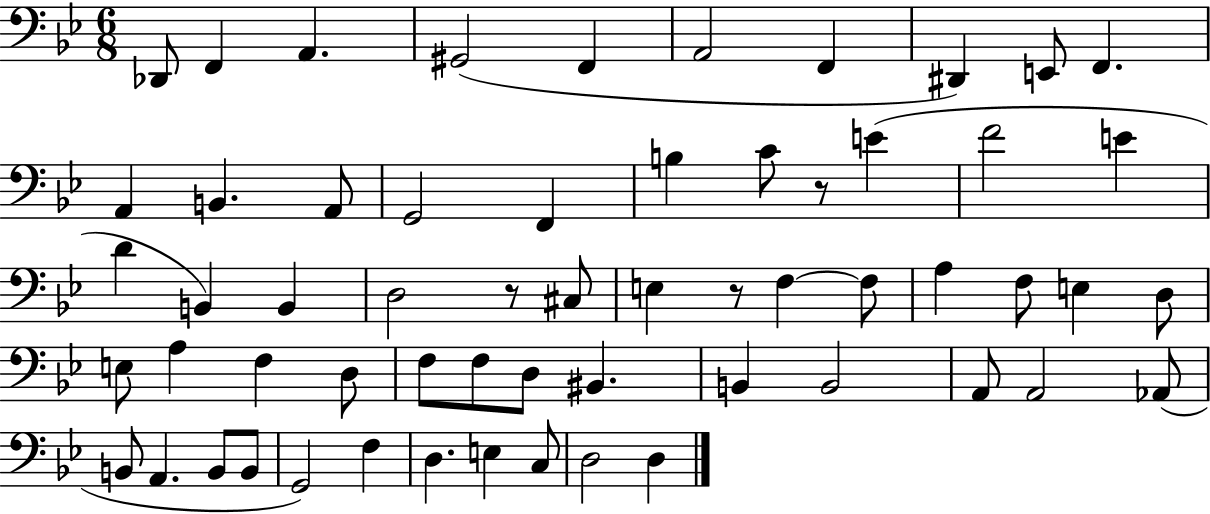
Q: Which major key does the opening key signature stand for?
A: Bb major